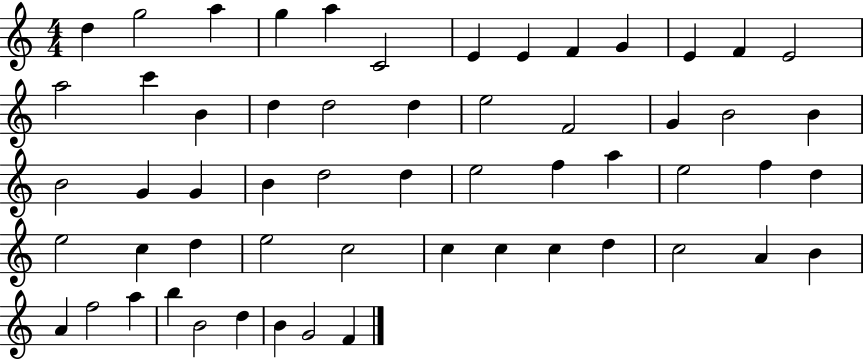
X:1
T:
M:4/4
L:1/8
K:C
d2 g4 a2 | g2 a2 C4 | E2 E2 F2 G2 | E2 F2 E4 |
a4 c'2 B2 | d2 d4 d2 | e4 F4 | G2 B4 B2 |
B4 G2 G2 | B2 d4 d2 | e4 f2 a2 | e4 f2 d2 |
e4 c2 d2 | e4 c4 | c2 c2 c2 d2 | c4 A2 B2 |
A2 f4 a2 | b2 B4 d2 | B2 G4 F2 |]